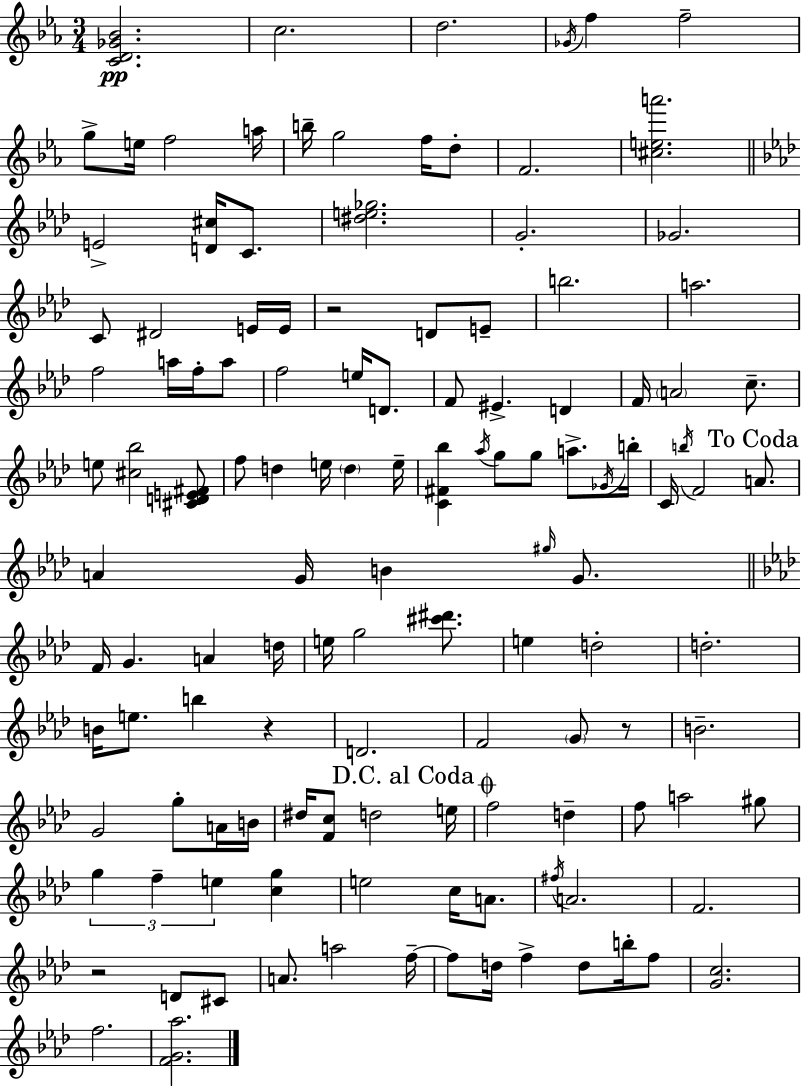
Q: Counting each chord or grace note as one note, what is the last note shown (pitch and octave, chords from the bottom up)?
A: [F4,G4,Ab5]